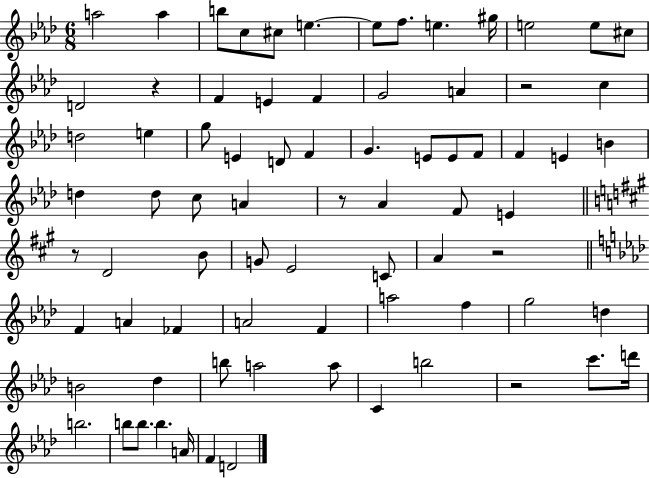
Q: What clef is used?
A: treble